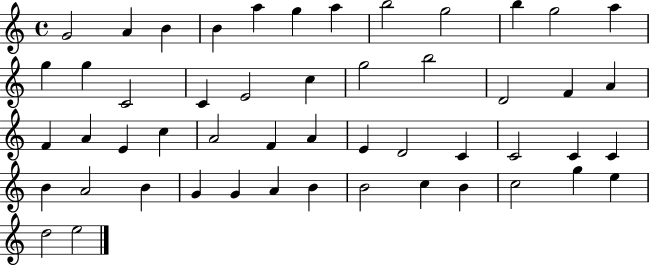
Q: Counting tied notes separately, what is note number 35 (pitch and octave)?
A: C4